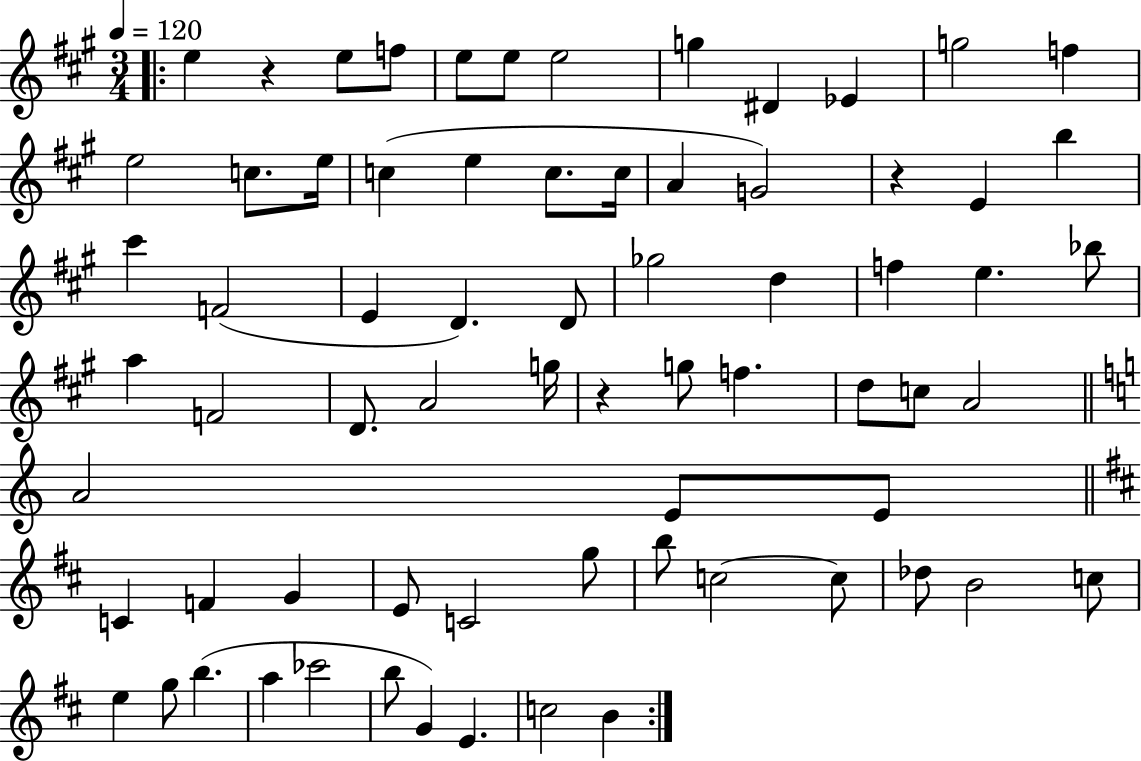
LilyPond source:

{
  \clef treble
  \numericTimeSignature
  \time 3/4
  \key a \major
  \tempo 4 = 120
  \repeat volta 2 { \bar ".|:" e''4 r4 e''8 f''8 | e''8 e''8 e''2 | g''4 dis'4 ees'4 | g''2 f''4 | \break e''2 c''8. e''16 | c''4( e''4 c''8. c''16 | a'4 g'2) | r4 e'4 b''4 | \break cis'''4 f'2( | e'4 d'4.) d'8 | ges''2 d''4 | f''4 e''4. bes''8 | \break a''4 f'2 | d'8. a'2 g''16 | r4 g''8 f''4. | d''8 c''8 a'2 | \break \bar "||" \break \key c \major a'2 e'8 e'8 | \bar "||" \break \key d \major c'4 f'4 g'4 | e'8 c'2 g''8 | b''8 c''2~ c''8 | des''8 b'2 c''8 | \break e''4 g''8 b''4.( | a''4 ces'''2 | b''8 g'4) e'4. | c''2 b'4 | \break }
}